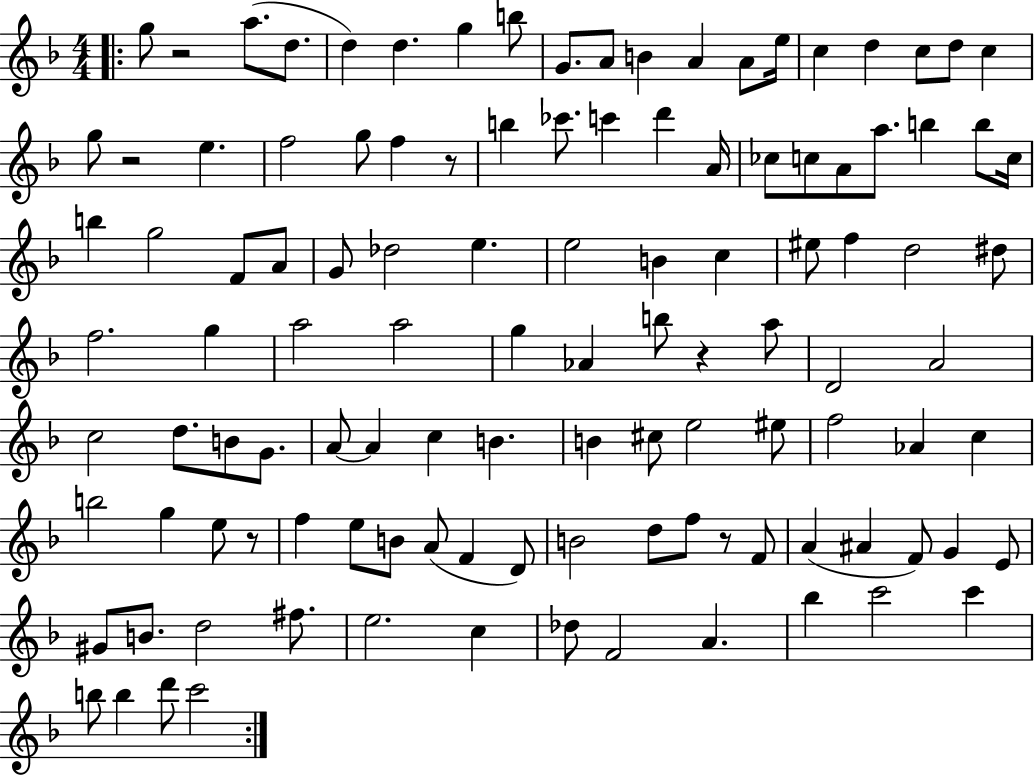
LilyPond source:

{
  \clef treble
  \numericTimeSignature
  \time 4/4
  \key f \major
  \repeat volta 2 { \bar ".|:" g''8 r2 a''8.( d''8. | d''4) d''4. g''4 b''8 | g'8. a'8 b'4 a'4 a'8 e''16 | c''4 d''4 c''8 d''8 c''4 | \break g''8 r2 e''4. | f''2 g''8 f''4 r8 | b''4 ces'''8. c'''4 d'''4 a'16 | ces''8 c''8 a'8 a''8. b''4 b''8 c''16 | \break b''4 g''2 f'8 a'8 | g'8 des''2 e''4. | e''2 b'4 c''4 | eis''8 f''4 d''2 dis''8 | \break f''2. g''4 | a''2 a''2 | g''4 aes'4 b''8 r4 a''8 | d'2 a'2 | \break c''2 d''8. b'8 g'8. | a'8~ a'4 c''4 b'4. | b'4 cis''8 e''2 eis''8 | f''2 aes'4 c''4 | \break b''2 g''4 e''8 r8 | f''4 e''8 b'8 a'8( f'4 d'8) | b'2 d''8 f''8 r8 f'8 | a'4( ais'4 f'8) g'4 e'8 | \break gis'8 b'8. d''2 fis''8. | e''2. c''4 | des''8 f'2 a'4. | bes''4 c'''2 c'''4 | \break b''8 b''4 d'''8 c'''2 | }
}